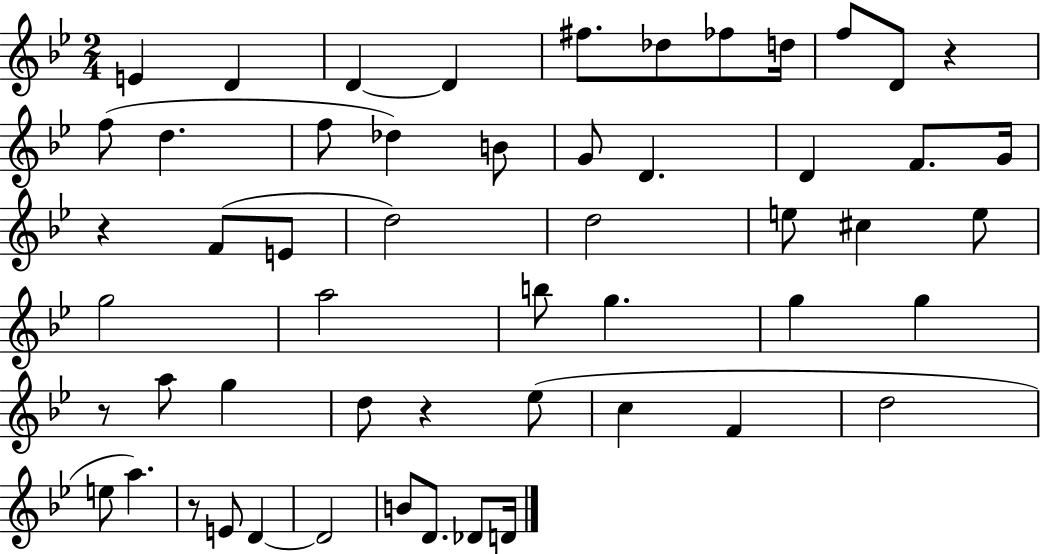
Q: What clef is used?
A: treble